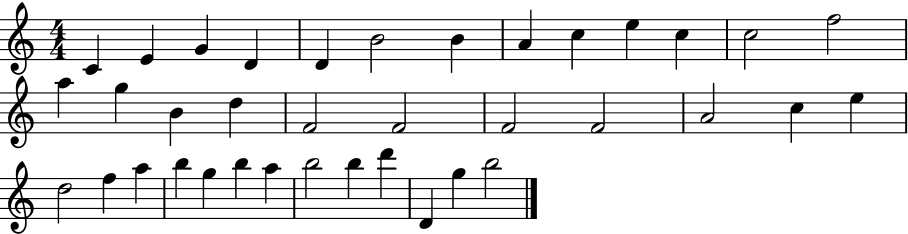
X:1
T:
M:4/4
L:1/8
K:C
C2 E2 G2 D2 | D2 B4 B2 | A2 c2 e2 c2 | c4 f4 |
a2 g2 B2 d2 | F4 F4 | F4 F4 | A4 c2 e2 |
d4 f2 a2 | b2 g2 b2 a2 | b4 b2 d'2 | D2 g2 b4 |]